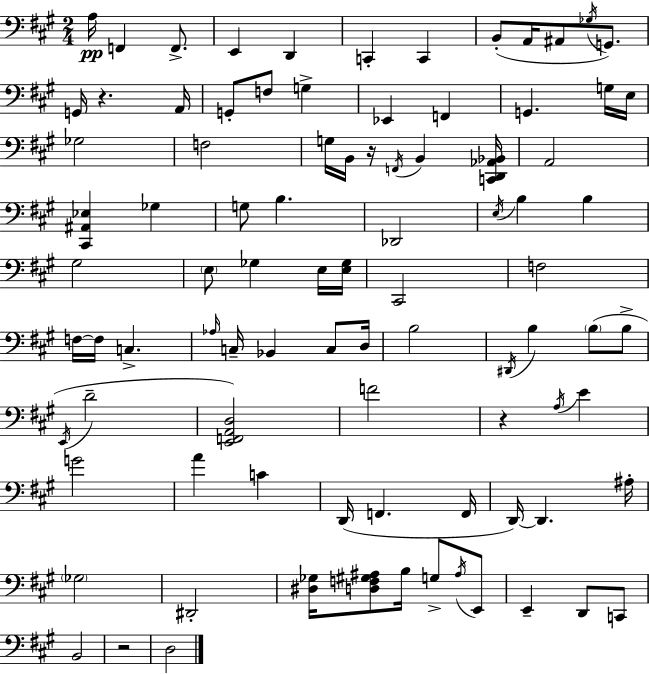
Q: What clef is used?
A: bass